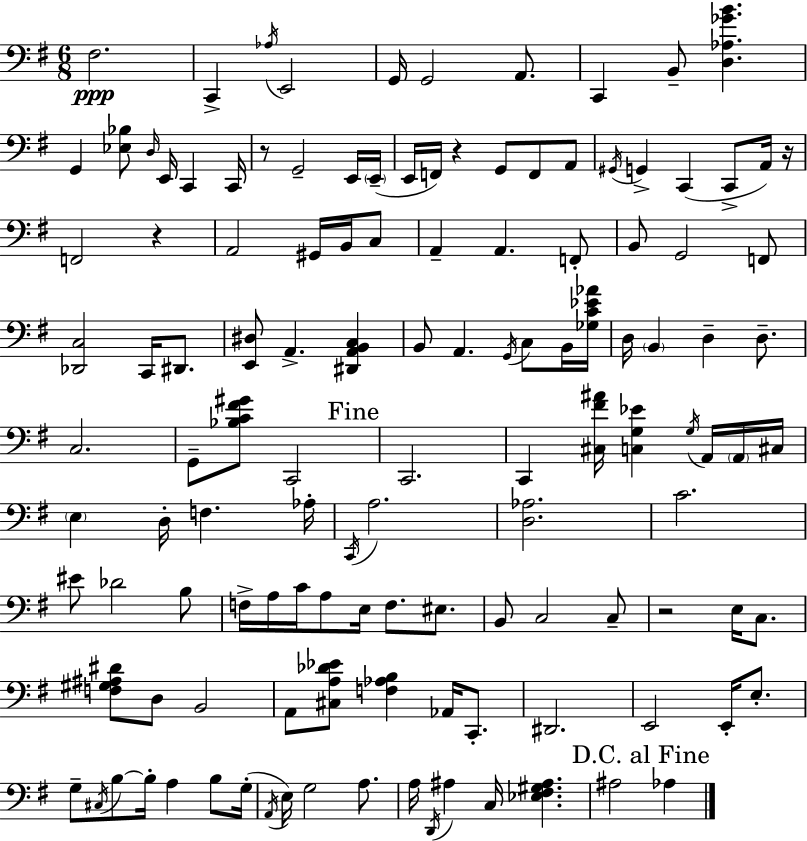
X:1
T:
M:6/8
L:1/8
K:G clef=bass
!ppp!F,6 | !accent!C,,2 {/_A,/2} E,,4 | G,,/2 G,,4 A,,3/2 | C,,2 !tenuto!B,, [D,_A,_GB]3 |
G,,2 [_E,_B,] {D,/2} =E,,/2 C,,2 C,,/2 | z !tenuto!G,,4 E,,/2 (!tenuto!E,,/2 | E,,/2 =F,,/2) z2 G,, =F,, A,, | {/^G,,/2} !accent!=G,,2 (C,,2 !accent!C,, A,,/2) z/2 |
=F,,4 z2 | A,,4 ^G,,/2 B,,/2 C, | !tenuto!A,,2 A,,3 .=F,, | B,, G,,4 =F,, |
[_D,,C,]4 C,,/2 ^D,,3/2 | [E,,^D,] !accent!A,,3 [^D,,A,,B,,C,]2 | B,, A,,3 {/G,,/2} C, B,,/2 [_G,C_E_A]/2 | D,/2 B,,2 !tenuto!D,2 !tenuto!D,3/2 |
C,6 | !tenuto!G,, [_B,CF^G] C,,4 "^Fine"| C,,6 | C,,2 [^C,F^A]/2 [=C,G,_E]2 {/G,/2} =A,,/2 =A,,/2 ^C,/2 |
E,2 .D,/2 =F,3 ._A,/2 | {/C,,/2} A,6 | [D,_A,]6 | C6 |
^E _D4 B, | !accent!=F,/2 A,/2 C/2 A, E,/2 =F,3/2 ^E,3/2 | B,, C,4 !tenuto!C, | z4 E,/2 C,3/2 |
[=F,^G,^A,^D] =D, B,,4 | A,, [^C,A,_D_E] [=F,_A,B,]2 _A,,/2 .=C,,3/2 | ^D,,6 | E,,4 .E,,/2 .E,3/2 |
!tenuto!G, {/^C,/2} B,- .B,/2 A,2 B, (.G,/2 | {/A,,/2} E,/2) G,4 A,3/2 | A,/2 {/D,,/2} ^A,2 C,/2 [_E,F,^G,^A,]3 | ^A,4 _A,2 "^D.C. al Fine"|]